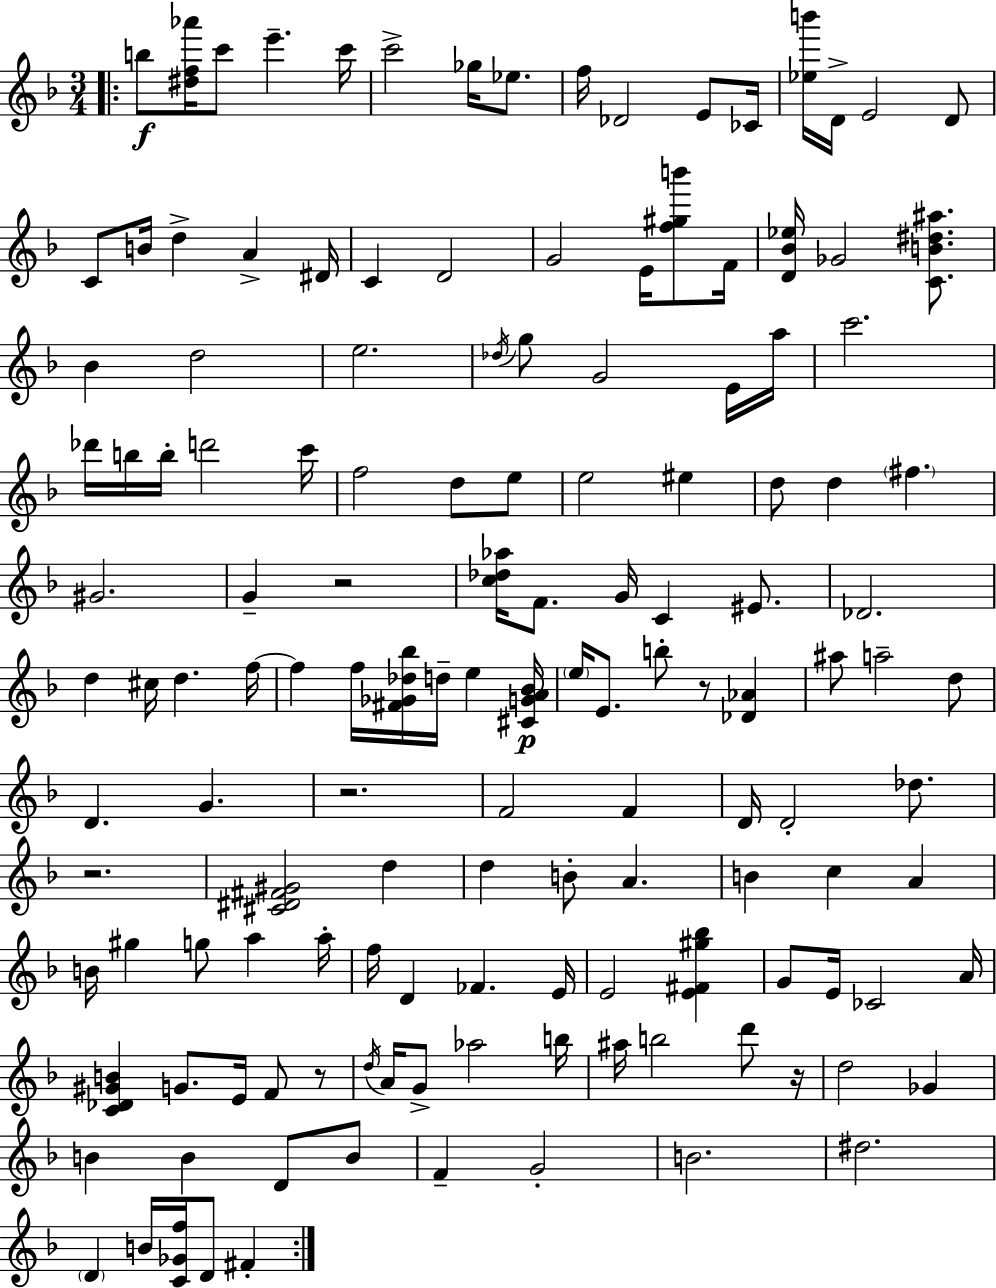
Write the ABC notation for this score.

X:1
T:
M:3/4
L:1/8
K:Dm
|: !f!=b [^df_a']/2 c' !tenuto!e'3 c'/2 | !accent!c'4 _g/2 _e3/2 | f/2 _D4 E _C/2 | [_e=b']/2 !accent!D/2 =E4 D |
C =B/2 !accent!d2 !accent!A2 ^D/2 | C2 D4 | G4 E/2 [f^g=b'] F/2 | [DB_e]/2 _G4 [C=B^d^a]3/2 |
B2 d4 | e6 | {/_d/2} g G4 E/2 a/2 | c'6 |
_d'/2 =b/2 .=b/2 =d'4 c'/2 | f4 d e | e4 ^e2 | d d2 ^f3 |
^G6 | !tenuto!G2 z4 | [c_d_a]/2 F3/2 G/2 C2 ^E3/2 | _D6 |
d2 ^c/2 d3 f/2- | f2 f/2 [^F_G_db]/2 !tenuto!=d/2 e2 !p![^C=GAB]/2 | e/2 E3/2 .=b z [_D_A]2 | ^a !tenuto!=a4 d |
D3 G3 | z6 | F4 F2 | D/2 .D4 _d3/2 |
z6 | [^C^D^F^G]4 =d2 | d2 .=B A3 | =B2 c2 A2 |
=B/2 ^g2 =g a2 .a/2 | f/2 D2 _F3 E/2 | E4 [E^F^gb]2 | G E/2 _C4 A/2 |
[C_D^G=B]2 =G3/2 E/2 F z | {/d/2} A/2 !accent!G _a4 =b/2 | ^a/2 =b4 d' z/2 | d4 _G2 |
=B2 =B2 D =B | !tenuto!F2 .G4 | =B6 | ^d6 |
D2 =B/2 [C_Gf]/2 D .^F2 :|